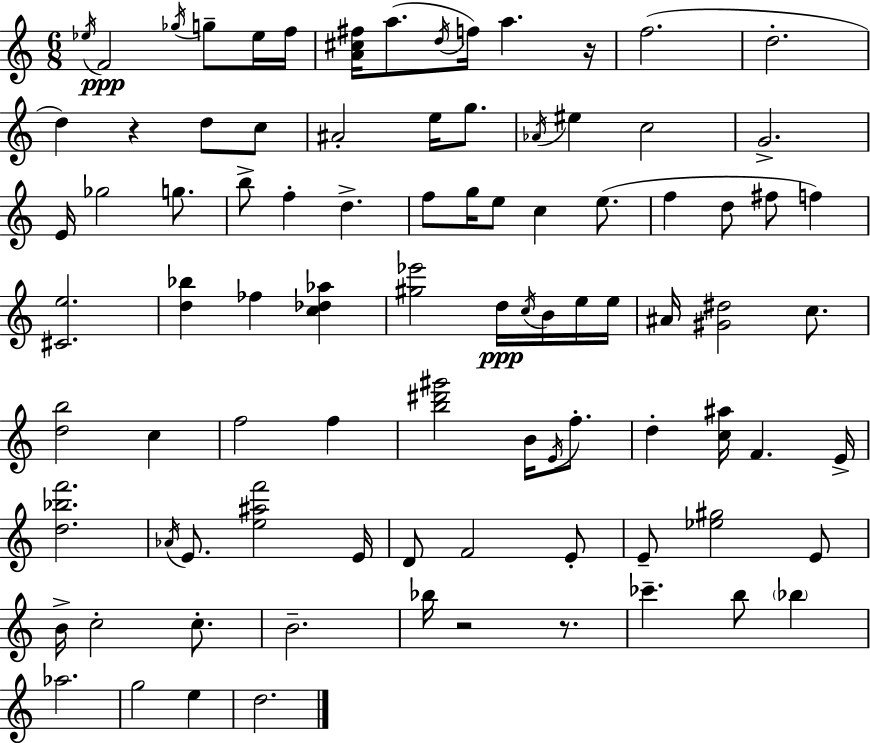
X:1
T:
M:6/8
L:1/8
K:Am
{/_e/2} !ppp!F4 {/_g/2} !tenuto!=g _e/2 f/2 | [A^c^f]/2 (a3/2 {/d/2} =f/2) a3 z/2 | (f6 | .d6 |
d2) z2 d c | .^A4 e/2 g3/2 | {/_A/2} ^e2 c4 | !accent!G6 |
E/2 _g4 =g3/2 | !accent!b .f2 !accent!d3 | f g/2 e c2 (e3/2 | f2 d ^f =f2) |
[^Ce]6 | [d_b]2 _f2 [c_d_a]2 | [^g_e']4 !ppp!d/2 {/c/2} B/2 =e/2 =e/2 | ^A/2 [^G^d]4 c3/2 |
[db]4 c2 | f4 f2 | [b^d'^g']4 B/2 {/E/2} .f3/2 | .d2 [c^a]/2 F3 !accent!E/2 |
[d_bf']6 | {/_A/2} E3/2 [e^af']4 E/2 | D F4 .E | !tenuto!E [_e^g]4 =E |
!accent!B/2 .c4 .c3/2 | !tenuto!B6 | _b/2 z4 z3/2 | !tenuto!_c'3 b _b2 |
_a6 | g4 e2 | d6 |]